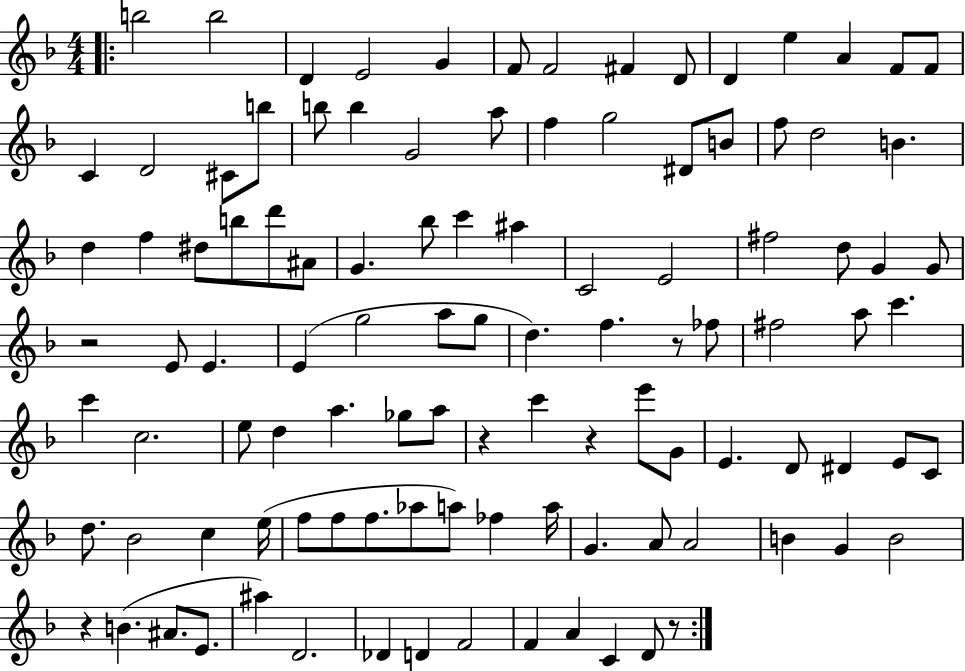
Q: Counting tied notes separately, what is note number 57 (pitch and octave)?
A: C6